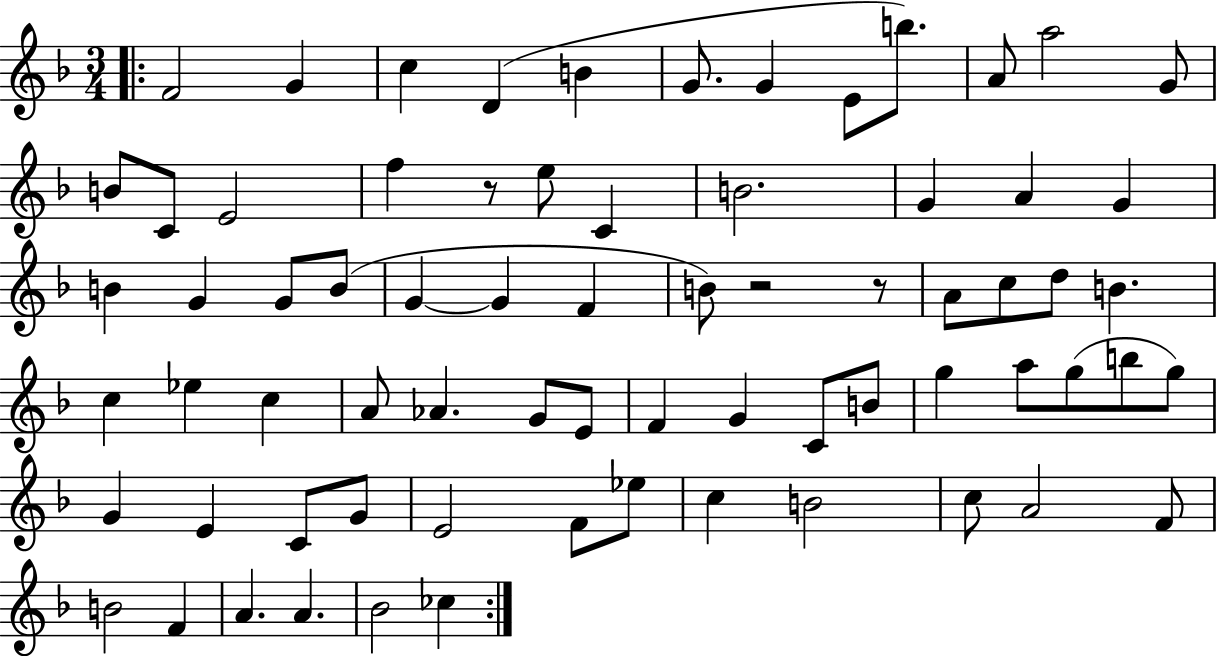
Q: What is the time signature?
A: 3/4